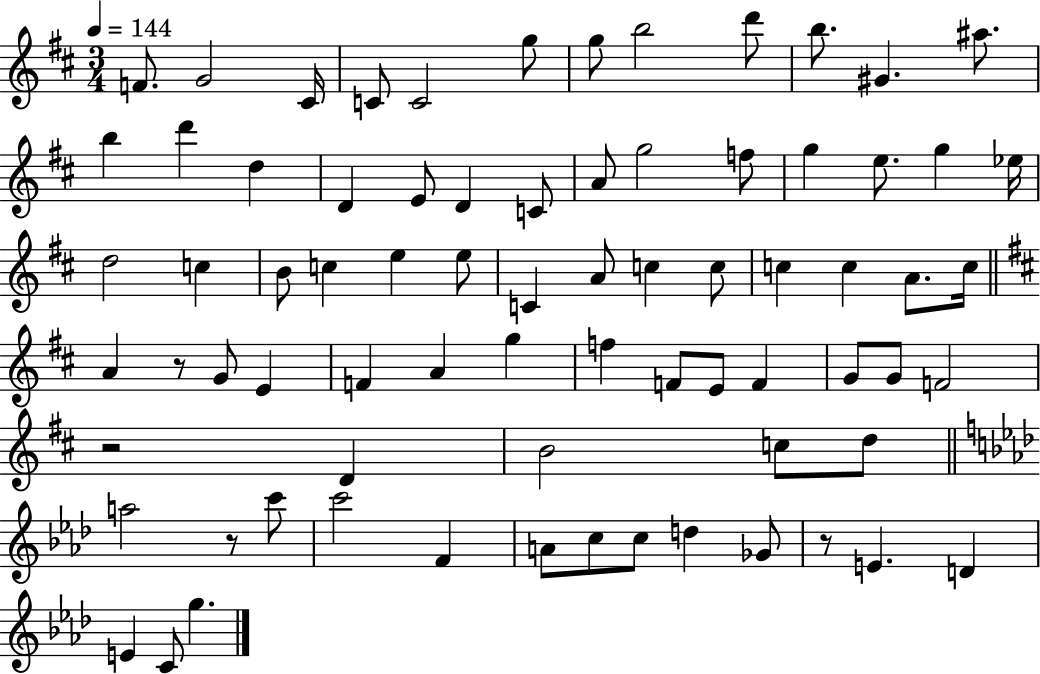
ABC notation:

X:1
T:
M:3/4
L:1/8
Q:1/4=144
K:D
=F3/2 G4 C/2 | =C =C4 g | g b4 d' | b3/2 ^G3 ^a3/2 |
b2 d'2 d2 | D2 E D2 =C | A g4 =f | g2 e3/2 g2 _e/2 |
d4 =c2 | B =c2 e2 e | =C2 A =c2 =c | =c2 =c2 A3/2 =c/2 ||
K:Bm
A2 z G E2 | =F2 A2 g2 | =f2 =F E =F2 | G G =F4 |
z4 D2 | B4 =c d ||
K:Ab
=a4 z c' | c'4 F2 | =A c c =d2 _G | z =E3 =D2 |
=E2 C g3 |]